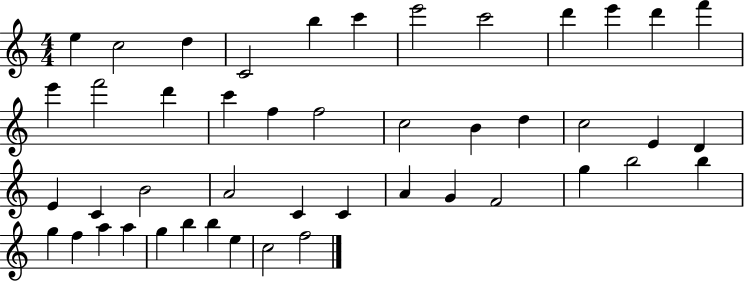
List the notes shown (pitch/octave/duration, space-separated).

E5/q C5/h D5/q C4/h B5/q C6/q E6/h C6/h D6/q E6/q D6/q F6/q E6/q F6/h D6/q C6/q F5/q F5/h C5/h B4/q D5/q C5/h E4/q D4/q E4/q C4/q B4/h A4/h C4/q C4/q A4/q G4/q F4/h G5/q B5/h B5/q G5/q F5/q A5/q A5/q G5/q B5/q B5/q E5/q C5/h F5/h